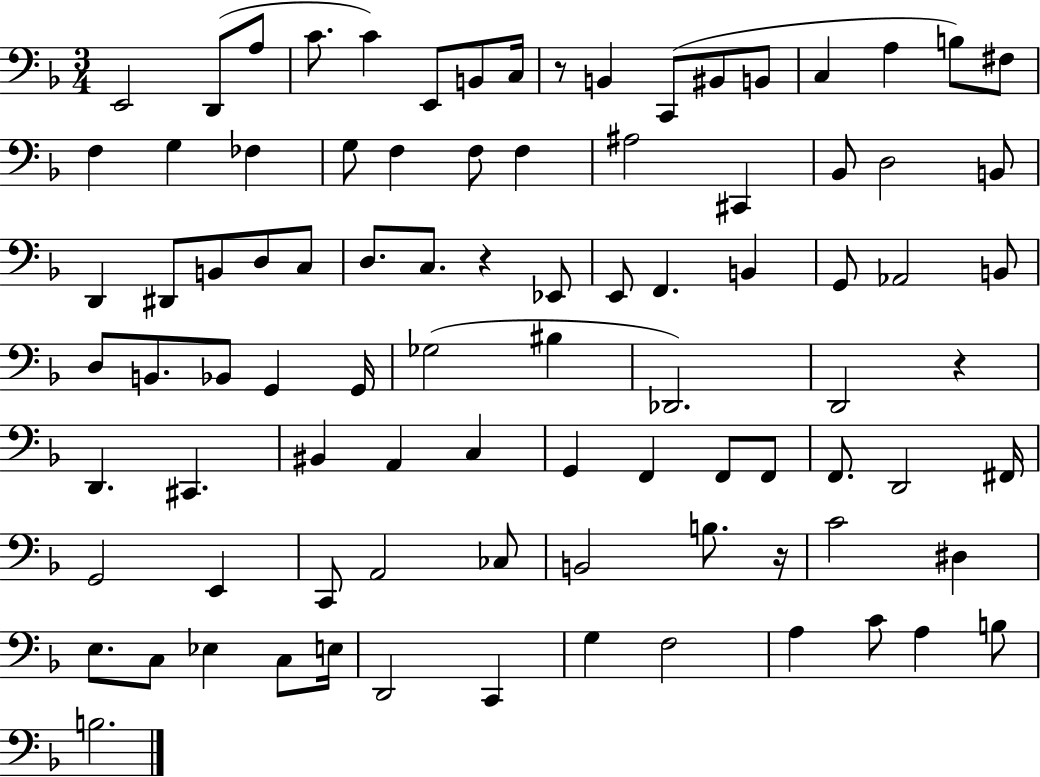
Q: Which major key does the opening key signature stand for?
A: F major